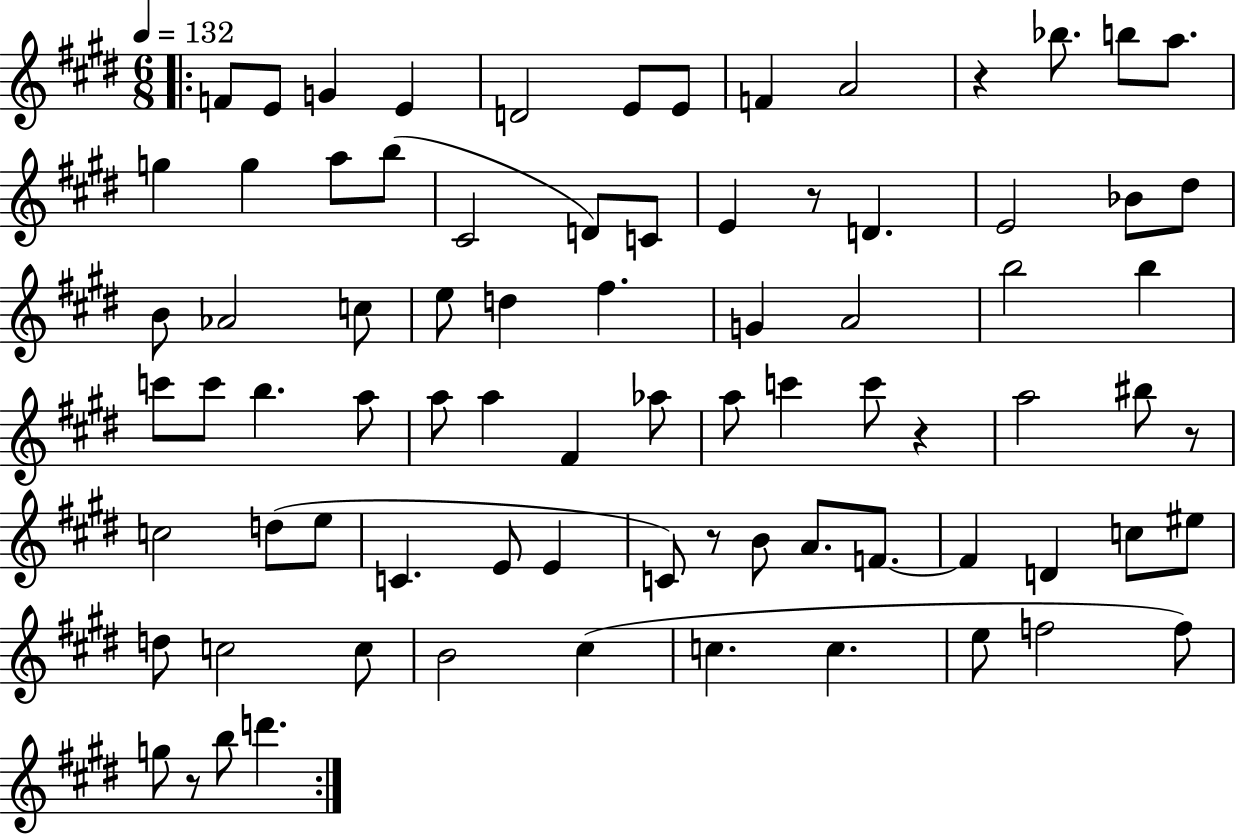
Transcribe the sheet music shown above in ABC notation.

X:1
T:
M:6/8
L:1/8
Q:1/4=132
K:E
|: =F E =G2 E2 | =D4 E E | =F2 A4 | z2 _b3/2 =b a3/2 |
=g2 =g2 a (b | C4 =D) =C | E2 z =D3 | E4 _B d |
B _A4 =c | e =d2 f3 | =G2 A4 | b4 b2 |
=c' =c' b3 a | a a2 F2 _a | a =c'2 =c' z2 | a4 ^b z |
=c4 (=d e | =C3 E E2 | =C) z B A3/2 =F3/2- | =F2 =D2 =c ^e |
=d =c4 =c | B4 (c2 | =c3 =c3 | e =f4 =f) |
=g z b =d'3 :|